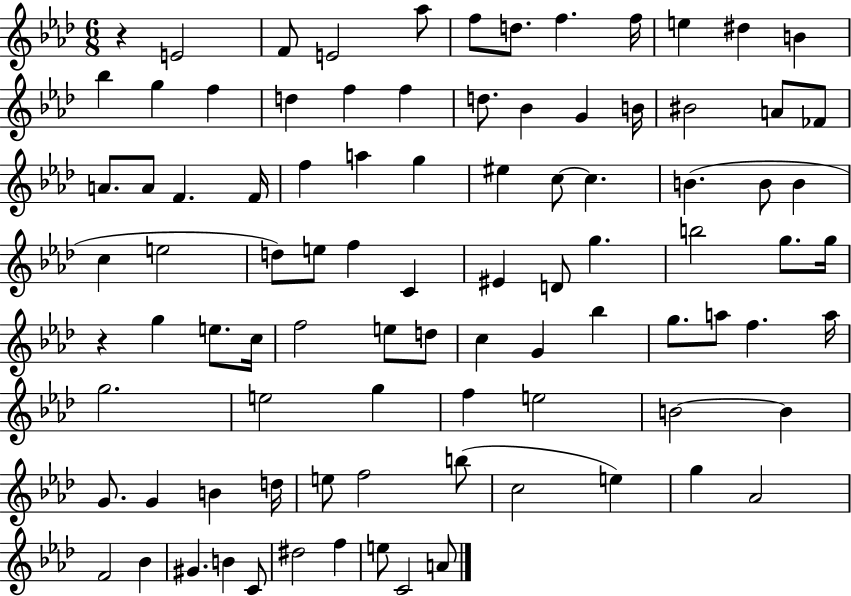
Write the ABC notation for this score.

X:1
T:
M:6/8
L:1/8
K:Ab
z2 =E4 | F =E4 a | f =d3/2 f3 f/2 | =e2 ^d2 =B2 |
b2 g2 f2 | =d2 f2 f2 | =d3/2 B2 G2 =B/2 | ^B4 =A _F |
=A3/2 =A F3 F/2 | f2 =a2 g2 | ^e2 c- c3 | (=B3 =B =B2 |
c2 =e4 | =d) =e f2 C2 | ^E2 =D g3 | =b4 g3/2 g/2 |
z2 g2 =e3/2 c/2 | f4 =e =d | c2 G2 b2 | g3/2 =a f3 =a/2 |
g6 | =e4 g2 | f2 =e4 | =B4- =B2 |
G3/2 G2 =B2 =d/2 | =e f4 (=b | c4 =e2) | g2 A4 |
F4 B2 | ^G3 =B2 C | ^d4 f2 | =e C4 =A |]